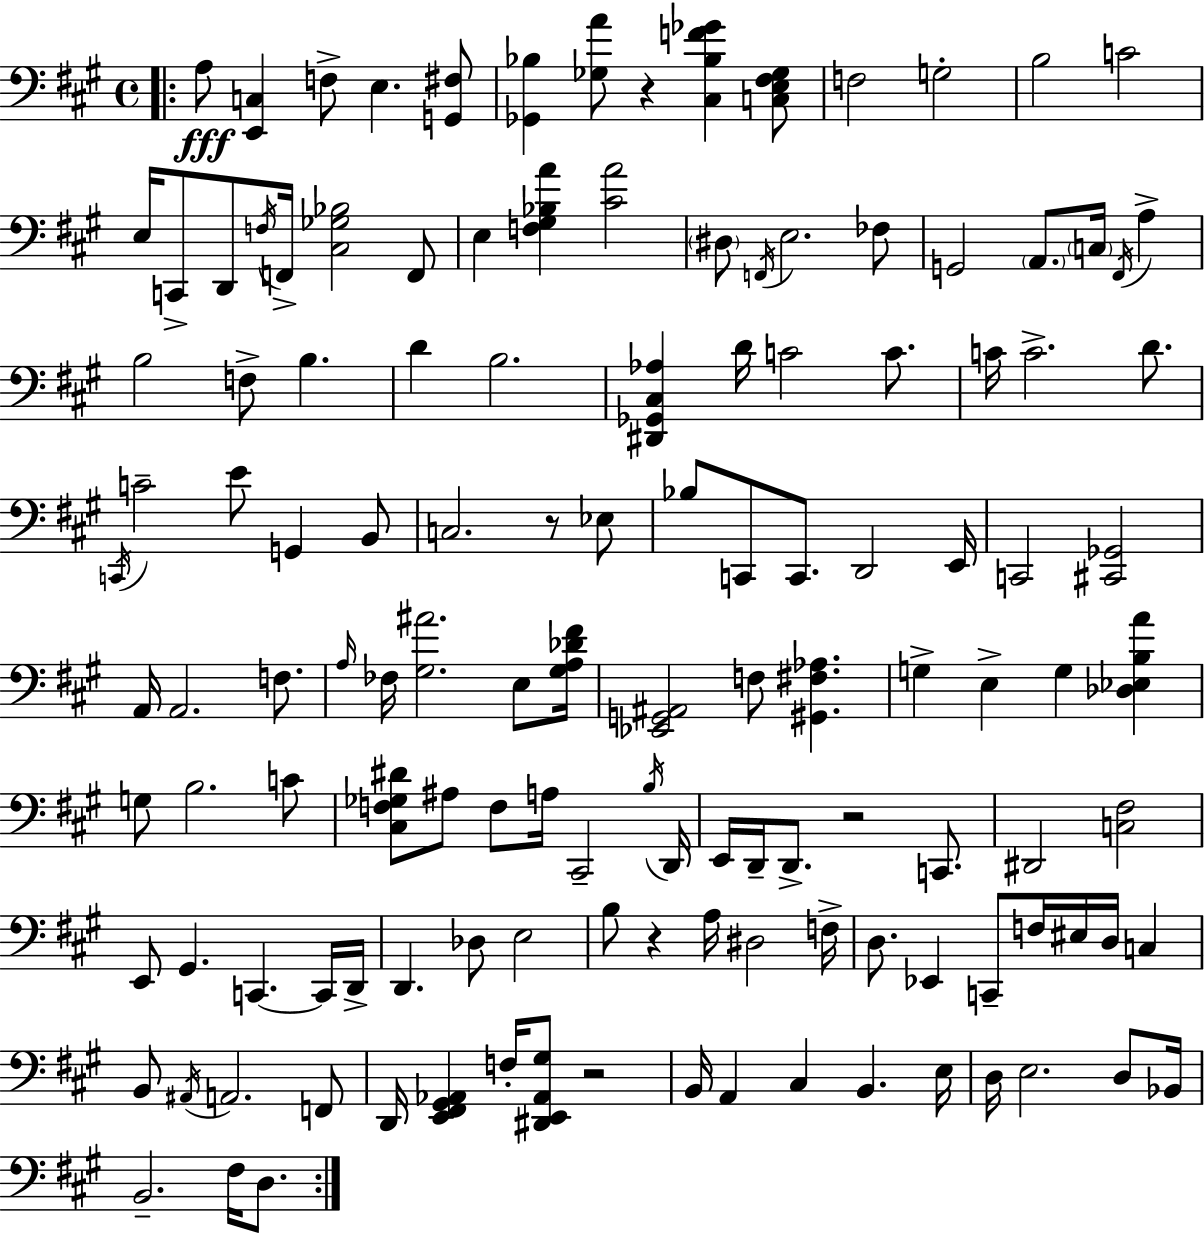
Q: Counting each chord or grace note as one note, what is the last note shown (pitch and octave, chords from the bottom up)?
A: D3